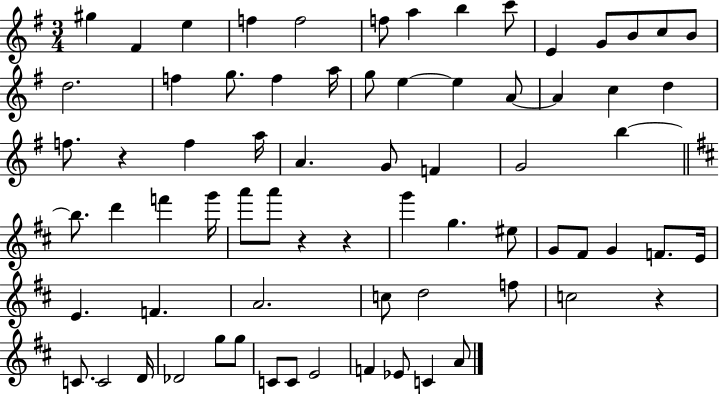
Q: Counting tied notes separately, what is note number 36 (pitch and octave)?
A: D6